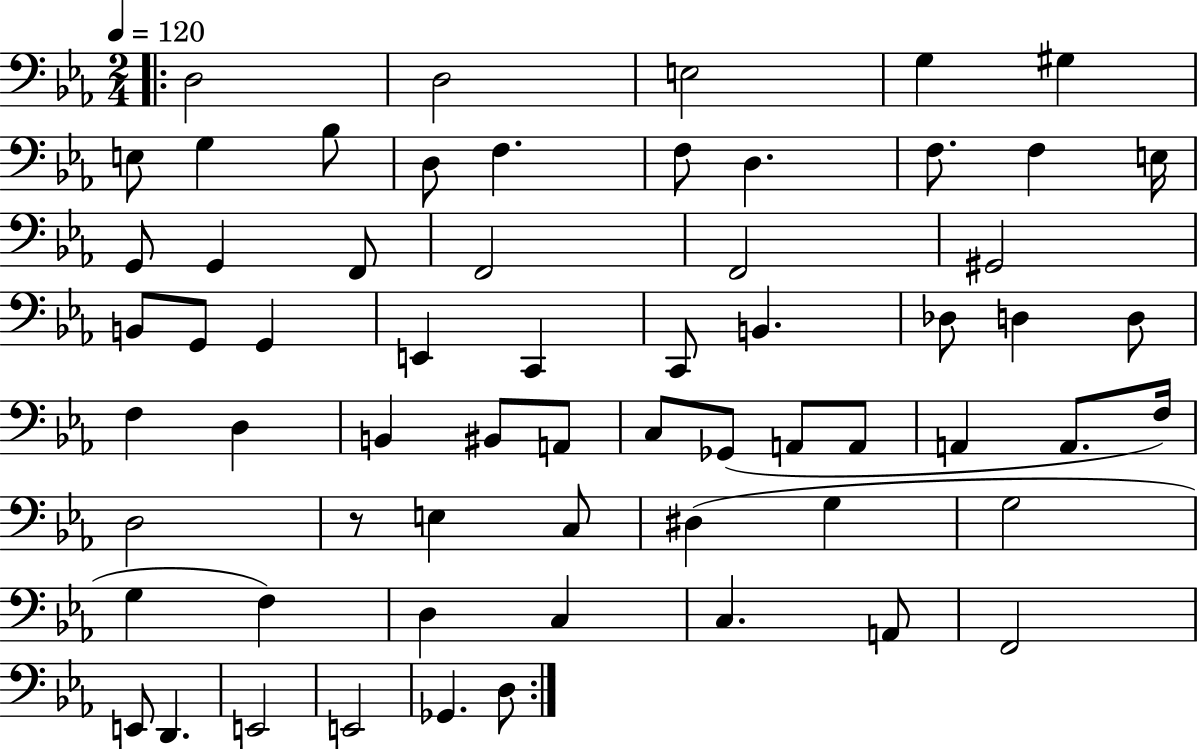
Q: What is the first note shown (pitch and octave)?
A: D3